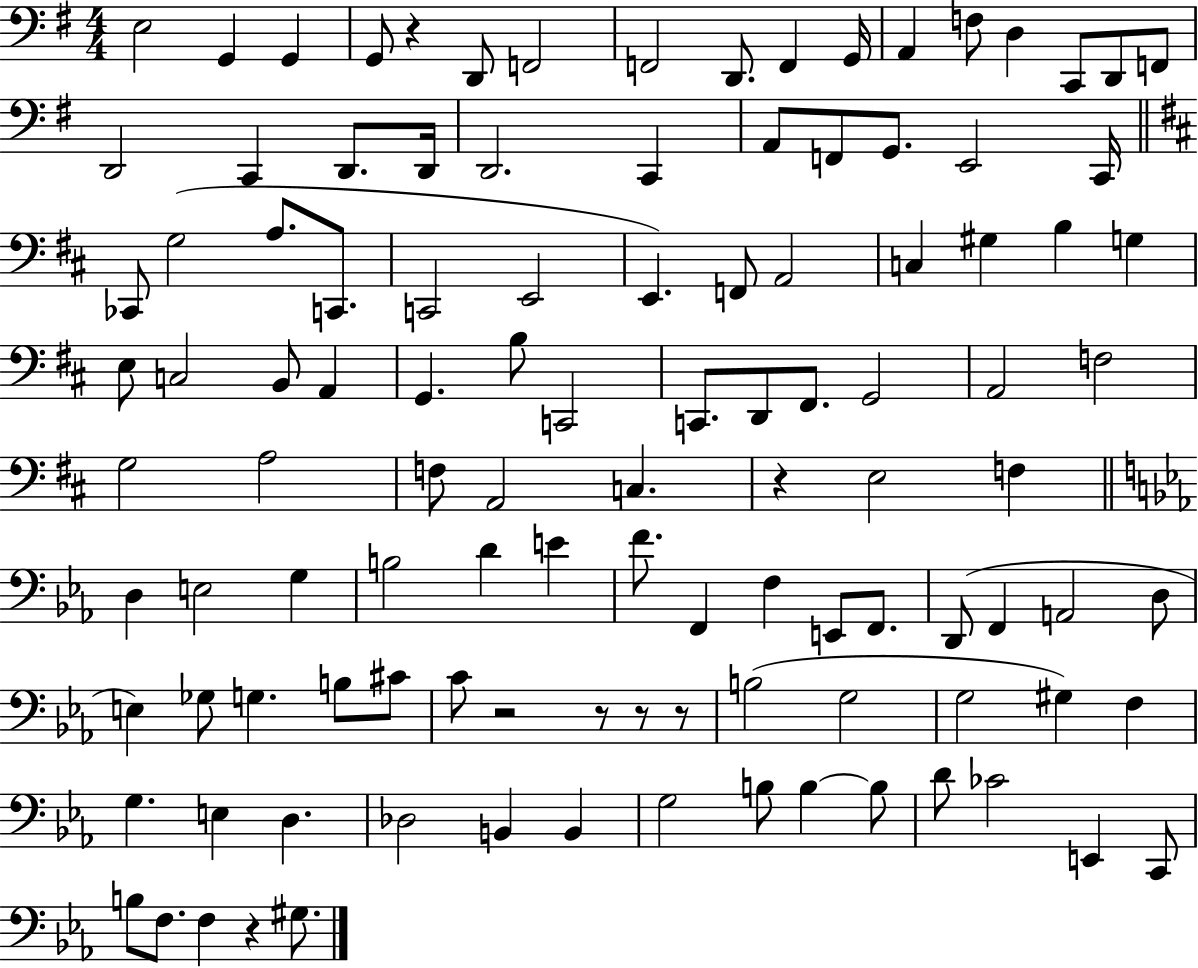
{
  \clef bass
  \numericTimeSignature
  \time 4/4
  \key g \major
  e2 g,4 g,4 | g,8 r4 d,8 f,2 | f,2 d,8. f,4 g,16 | a,4 f8 d4 c,8 d,8 f,8 | \break d,2 c,4 d,8. d,16 | d,2. c,4 | a,8 f,8 g,8. e,2 c,16 | \bar "||" \break \key d \major ces,8 g2( a8. c,8. | c,2 e,2 | e,4.) f,8 a,2 | c4 gis4 b4 g4 | \break e8 c2 b,8 a,4 | g,4. b8 c,2 | c,8. d,8 fis,8. g,2 | a,2 f2 | \break g2 a2 | f8 a,2 c4. | r4 e2 f4 | \bar "||" \break \key ees \major d4 e2 g4 | b2 d'4 e'4 | f'8. f,4 f4 e,8 f,8. | d,8( f,4 a,2 d8 | \break e4) ges8 g4. b8 cis'8 | c'8 r2 r8 r8 r8 | b2( g2 | g2 gis4) f4 | \break g4. e4 d4. | des2 b,4 b,4 | g2 b8 b4~ b8 | d'8 ces'2 e,4 c,8 | \break b8 f8. f4 r4 gis8. | \bar "|."
}